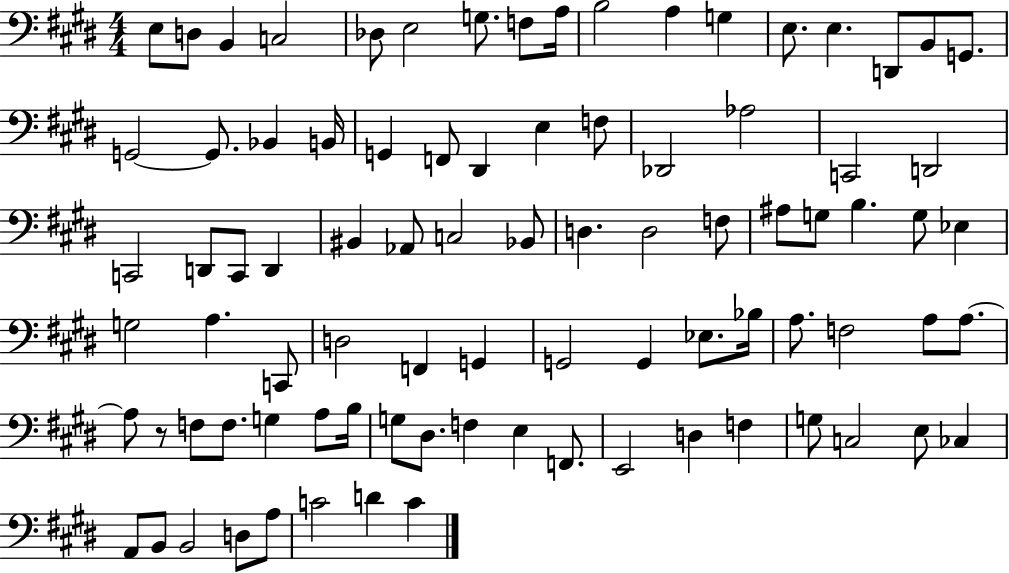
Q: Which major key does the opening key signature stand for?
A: E major